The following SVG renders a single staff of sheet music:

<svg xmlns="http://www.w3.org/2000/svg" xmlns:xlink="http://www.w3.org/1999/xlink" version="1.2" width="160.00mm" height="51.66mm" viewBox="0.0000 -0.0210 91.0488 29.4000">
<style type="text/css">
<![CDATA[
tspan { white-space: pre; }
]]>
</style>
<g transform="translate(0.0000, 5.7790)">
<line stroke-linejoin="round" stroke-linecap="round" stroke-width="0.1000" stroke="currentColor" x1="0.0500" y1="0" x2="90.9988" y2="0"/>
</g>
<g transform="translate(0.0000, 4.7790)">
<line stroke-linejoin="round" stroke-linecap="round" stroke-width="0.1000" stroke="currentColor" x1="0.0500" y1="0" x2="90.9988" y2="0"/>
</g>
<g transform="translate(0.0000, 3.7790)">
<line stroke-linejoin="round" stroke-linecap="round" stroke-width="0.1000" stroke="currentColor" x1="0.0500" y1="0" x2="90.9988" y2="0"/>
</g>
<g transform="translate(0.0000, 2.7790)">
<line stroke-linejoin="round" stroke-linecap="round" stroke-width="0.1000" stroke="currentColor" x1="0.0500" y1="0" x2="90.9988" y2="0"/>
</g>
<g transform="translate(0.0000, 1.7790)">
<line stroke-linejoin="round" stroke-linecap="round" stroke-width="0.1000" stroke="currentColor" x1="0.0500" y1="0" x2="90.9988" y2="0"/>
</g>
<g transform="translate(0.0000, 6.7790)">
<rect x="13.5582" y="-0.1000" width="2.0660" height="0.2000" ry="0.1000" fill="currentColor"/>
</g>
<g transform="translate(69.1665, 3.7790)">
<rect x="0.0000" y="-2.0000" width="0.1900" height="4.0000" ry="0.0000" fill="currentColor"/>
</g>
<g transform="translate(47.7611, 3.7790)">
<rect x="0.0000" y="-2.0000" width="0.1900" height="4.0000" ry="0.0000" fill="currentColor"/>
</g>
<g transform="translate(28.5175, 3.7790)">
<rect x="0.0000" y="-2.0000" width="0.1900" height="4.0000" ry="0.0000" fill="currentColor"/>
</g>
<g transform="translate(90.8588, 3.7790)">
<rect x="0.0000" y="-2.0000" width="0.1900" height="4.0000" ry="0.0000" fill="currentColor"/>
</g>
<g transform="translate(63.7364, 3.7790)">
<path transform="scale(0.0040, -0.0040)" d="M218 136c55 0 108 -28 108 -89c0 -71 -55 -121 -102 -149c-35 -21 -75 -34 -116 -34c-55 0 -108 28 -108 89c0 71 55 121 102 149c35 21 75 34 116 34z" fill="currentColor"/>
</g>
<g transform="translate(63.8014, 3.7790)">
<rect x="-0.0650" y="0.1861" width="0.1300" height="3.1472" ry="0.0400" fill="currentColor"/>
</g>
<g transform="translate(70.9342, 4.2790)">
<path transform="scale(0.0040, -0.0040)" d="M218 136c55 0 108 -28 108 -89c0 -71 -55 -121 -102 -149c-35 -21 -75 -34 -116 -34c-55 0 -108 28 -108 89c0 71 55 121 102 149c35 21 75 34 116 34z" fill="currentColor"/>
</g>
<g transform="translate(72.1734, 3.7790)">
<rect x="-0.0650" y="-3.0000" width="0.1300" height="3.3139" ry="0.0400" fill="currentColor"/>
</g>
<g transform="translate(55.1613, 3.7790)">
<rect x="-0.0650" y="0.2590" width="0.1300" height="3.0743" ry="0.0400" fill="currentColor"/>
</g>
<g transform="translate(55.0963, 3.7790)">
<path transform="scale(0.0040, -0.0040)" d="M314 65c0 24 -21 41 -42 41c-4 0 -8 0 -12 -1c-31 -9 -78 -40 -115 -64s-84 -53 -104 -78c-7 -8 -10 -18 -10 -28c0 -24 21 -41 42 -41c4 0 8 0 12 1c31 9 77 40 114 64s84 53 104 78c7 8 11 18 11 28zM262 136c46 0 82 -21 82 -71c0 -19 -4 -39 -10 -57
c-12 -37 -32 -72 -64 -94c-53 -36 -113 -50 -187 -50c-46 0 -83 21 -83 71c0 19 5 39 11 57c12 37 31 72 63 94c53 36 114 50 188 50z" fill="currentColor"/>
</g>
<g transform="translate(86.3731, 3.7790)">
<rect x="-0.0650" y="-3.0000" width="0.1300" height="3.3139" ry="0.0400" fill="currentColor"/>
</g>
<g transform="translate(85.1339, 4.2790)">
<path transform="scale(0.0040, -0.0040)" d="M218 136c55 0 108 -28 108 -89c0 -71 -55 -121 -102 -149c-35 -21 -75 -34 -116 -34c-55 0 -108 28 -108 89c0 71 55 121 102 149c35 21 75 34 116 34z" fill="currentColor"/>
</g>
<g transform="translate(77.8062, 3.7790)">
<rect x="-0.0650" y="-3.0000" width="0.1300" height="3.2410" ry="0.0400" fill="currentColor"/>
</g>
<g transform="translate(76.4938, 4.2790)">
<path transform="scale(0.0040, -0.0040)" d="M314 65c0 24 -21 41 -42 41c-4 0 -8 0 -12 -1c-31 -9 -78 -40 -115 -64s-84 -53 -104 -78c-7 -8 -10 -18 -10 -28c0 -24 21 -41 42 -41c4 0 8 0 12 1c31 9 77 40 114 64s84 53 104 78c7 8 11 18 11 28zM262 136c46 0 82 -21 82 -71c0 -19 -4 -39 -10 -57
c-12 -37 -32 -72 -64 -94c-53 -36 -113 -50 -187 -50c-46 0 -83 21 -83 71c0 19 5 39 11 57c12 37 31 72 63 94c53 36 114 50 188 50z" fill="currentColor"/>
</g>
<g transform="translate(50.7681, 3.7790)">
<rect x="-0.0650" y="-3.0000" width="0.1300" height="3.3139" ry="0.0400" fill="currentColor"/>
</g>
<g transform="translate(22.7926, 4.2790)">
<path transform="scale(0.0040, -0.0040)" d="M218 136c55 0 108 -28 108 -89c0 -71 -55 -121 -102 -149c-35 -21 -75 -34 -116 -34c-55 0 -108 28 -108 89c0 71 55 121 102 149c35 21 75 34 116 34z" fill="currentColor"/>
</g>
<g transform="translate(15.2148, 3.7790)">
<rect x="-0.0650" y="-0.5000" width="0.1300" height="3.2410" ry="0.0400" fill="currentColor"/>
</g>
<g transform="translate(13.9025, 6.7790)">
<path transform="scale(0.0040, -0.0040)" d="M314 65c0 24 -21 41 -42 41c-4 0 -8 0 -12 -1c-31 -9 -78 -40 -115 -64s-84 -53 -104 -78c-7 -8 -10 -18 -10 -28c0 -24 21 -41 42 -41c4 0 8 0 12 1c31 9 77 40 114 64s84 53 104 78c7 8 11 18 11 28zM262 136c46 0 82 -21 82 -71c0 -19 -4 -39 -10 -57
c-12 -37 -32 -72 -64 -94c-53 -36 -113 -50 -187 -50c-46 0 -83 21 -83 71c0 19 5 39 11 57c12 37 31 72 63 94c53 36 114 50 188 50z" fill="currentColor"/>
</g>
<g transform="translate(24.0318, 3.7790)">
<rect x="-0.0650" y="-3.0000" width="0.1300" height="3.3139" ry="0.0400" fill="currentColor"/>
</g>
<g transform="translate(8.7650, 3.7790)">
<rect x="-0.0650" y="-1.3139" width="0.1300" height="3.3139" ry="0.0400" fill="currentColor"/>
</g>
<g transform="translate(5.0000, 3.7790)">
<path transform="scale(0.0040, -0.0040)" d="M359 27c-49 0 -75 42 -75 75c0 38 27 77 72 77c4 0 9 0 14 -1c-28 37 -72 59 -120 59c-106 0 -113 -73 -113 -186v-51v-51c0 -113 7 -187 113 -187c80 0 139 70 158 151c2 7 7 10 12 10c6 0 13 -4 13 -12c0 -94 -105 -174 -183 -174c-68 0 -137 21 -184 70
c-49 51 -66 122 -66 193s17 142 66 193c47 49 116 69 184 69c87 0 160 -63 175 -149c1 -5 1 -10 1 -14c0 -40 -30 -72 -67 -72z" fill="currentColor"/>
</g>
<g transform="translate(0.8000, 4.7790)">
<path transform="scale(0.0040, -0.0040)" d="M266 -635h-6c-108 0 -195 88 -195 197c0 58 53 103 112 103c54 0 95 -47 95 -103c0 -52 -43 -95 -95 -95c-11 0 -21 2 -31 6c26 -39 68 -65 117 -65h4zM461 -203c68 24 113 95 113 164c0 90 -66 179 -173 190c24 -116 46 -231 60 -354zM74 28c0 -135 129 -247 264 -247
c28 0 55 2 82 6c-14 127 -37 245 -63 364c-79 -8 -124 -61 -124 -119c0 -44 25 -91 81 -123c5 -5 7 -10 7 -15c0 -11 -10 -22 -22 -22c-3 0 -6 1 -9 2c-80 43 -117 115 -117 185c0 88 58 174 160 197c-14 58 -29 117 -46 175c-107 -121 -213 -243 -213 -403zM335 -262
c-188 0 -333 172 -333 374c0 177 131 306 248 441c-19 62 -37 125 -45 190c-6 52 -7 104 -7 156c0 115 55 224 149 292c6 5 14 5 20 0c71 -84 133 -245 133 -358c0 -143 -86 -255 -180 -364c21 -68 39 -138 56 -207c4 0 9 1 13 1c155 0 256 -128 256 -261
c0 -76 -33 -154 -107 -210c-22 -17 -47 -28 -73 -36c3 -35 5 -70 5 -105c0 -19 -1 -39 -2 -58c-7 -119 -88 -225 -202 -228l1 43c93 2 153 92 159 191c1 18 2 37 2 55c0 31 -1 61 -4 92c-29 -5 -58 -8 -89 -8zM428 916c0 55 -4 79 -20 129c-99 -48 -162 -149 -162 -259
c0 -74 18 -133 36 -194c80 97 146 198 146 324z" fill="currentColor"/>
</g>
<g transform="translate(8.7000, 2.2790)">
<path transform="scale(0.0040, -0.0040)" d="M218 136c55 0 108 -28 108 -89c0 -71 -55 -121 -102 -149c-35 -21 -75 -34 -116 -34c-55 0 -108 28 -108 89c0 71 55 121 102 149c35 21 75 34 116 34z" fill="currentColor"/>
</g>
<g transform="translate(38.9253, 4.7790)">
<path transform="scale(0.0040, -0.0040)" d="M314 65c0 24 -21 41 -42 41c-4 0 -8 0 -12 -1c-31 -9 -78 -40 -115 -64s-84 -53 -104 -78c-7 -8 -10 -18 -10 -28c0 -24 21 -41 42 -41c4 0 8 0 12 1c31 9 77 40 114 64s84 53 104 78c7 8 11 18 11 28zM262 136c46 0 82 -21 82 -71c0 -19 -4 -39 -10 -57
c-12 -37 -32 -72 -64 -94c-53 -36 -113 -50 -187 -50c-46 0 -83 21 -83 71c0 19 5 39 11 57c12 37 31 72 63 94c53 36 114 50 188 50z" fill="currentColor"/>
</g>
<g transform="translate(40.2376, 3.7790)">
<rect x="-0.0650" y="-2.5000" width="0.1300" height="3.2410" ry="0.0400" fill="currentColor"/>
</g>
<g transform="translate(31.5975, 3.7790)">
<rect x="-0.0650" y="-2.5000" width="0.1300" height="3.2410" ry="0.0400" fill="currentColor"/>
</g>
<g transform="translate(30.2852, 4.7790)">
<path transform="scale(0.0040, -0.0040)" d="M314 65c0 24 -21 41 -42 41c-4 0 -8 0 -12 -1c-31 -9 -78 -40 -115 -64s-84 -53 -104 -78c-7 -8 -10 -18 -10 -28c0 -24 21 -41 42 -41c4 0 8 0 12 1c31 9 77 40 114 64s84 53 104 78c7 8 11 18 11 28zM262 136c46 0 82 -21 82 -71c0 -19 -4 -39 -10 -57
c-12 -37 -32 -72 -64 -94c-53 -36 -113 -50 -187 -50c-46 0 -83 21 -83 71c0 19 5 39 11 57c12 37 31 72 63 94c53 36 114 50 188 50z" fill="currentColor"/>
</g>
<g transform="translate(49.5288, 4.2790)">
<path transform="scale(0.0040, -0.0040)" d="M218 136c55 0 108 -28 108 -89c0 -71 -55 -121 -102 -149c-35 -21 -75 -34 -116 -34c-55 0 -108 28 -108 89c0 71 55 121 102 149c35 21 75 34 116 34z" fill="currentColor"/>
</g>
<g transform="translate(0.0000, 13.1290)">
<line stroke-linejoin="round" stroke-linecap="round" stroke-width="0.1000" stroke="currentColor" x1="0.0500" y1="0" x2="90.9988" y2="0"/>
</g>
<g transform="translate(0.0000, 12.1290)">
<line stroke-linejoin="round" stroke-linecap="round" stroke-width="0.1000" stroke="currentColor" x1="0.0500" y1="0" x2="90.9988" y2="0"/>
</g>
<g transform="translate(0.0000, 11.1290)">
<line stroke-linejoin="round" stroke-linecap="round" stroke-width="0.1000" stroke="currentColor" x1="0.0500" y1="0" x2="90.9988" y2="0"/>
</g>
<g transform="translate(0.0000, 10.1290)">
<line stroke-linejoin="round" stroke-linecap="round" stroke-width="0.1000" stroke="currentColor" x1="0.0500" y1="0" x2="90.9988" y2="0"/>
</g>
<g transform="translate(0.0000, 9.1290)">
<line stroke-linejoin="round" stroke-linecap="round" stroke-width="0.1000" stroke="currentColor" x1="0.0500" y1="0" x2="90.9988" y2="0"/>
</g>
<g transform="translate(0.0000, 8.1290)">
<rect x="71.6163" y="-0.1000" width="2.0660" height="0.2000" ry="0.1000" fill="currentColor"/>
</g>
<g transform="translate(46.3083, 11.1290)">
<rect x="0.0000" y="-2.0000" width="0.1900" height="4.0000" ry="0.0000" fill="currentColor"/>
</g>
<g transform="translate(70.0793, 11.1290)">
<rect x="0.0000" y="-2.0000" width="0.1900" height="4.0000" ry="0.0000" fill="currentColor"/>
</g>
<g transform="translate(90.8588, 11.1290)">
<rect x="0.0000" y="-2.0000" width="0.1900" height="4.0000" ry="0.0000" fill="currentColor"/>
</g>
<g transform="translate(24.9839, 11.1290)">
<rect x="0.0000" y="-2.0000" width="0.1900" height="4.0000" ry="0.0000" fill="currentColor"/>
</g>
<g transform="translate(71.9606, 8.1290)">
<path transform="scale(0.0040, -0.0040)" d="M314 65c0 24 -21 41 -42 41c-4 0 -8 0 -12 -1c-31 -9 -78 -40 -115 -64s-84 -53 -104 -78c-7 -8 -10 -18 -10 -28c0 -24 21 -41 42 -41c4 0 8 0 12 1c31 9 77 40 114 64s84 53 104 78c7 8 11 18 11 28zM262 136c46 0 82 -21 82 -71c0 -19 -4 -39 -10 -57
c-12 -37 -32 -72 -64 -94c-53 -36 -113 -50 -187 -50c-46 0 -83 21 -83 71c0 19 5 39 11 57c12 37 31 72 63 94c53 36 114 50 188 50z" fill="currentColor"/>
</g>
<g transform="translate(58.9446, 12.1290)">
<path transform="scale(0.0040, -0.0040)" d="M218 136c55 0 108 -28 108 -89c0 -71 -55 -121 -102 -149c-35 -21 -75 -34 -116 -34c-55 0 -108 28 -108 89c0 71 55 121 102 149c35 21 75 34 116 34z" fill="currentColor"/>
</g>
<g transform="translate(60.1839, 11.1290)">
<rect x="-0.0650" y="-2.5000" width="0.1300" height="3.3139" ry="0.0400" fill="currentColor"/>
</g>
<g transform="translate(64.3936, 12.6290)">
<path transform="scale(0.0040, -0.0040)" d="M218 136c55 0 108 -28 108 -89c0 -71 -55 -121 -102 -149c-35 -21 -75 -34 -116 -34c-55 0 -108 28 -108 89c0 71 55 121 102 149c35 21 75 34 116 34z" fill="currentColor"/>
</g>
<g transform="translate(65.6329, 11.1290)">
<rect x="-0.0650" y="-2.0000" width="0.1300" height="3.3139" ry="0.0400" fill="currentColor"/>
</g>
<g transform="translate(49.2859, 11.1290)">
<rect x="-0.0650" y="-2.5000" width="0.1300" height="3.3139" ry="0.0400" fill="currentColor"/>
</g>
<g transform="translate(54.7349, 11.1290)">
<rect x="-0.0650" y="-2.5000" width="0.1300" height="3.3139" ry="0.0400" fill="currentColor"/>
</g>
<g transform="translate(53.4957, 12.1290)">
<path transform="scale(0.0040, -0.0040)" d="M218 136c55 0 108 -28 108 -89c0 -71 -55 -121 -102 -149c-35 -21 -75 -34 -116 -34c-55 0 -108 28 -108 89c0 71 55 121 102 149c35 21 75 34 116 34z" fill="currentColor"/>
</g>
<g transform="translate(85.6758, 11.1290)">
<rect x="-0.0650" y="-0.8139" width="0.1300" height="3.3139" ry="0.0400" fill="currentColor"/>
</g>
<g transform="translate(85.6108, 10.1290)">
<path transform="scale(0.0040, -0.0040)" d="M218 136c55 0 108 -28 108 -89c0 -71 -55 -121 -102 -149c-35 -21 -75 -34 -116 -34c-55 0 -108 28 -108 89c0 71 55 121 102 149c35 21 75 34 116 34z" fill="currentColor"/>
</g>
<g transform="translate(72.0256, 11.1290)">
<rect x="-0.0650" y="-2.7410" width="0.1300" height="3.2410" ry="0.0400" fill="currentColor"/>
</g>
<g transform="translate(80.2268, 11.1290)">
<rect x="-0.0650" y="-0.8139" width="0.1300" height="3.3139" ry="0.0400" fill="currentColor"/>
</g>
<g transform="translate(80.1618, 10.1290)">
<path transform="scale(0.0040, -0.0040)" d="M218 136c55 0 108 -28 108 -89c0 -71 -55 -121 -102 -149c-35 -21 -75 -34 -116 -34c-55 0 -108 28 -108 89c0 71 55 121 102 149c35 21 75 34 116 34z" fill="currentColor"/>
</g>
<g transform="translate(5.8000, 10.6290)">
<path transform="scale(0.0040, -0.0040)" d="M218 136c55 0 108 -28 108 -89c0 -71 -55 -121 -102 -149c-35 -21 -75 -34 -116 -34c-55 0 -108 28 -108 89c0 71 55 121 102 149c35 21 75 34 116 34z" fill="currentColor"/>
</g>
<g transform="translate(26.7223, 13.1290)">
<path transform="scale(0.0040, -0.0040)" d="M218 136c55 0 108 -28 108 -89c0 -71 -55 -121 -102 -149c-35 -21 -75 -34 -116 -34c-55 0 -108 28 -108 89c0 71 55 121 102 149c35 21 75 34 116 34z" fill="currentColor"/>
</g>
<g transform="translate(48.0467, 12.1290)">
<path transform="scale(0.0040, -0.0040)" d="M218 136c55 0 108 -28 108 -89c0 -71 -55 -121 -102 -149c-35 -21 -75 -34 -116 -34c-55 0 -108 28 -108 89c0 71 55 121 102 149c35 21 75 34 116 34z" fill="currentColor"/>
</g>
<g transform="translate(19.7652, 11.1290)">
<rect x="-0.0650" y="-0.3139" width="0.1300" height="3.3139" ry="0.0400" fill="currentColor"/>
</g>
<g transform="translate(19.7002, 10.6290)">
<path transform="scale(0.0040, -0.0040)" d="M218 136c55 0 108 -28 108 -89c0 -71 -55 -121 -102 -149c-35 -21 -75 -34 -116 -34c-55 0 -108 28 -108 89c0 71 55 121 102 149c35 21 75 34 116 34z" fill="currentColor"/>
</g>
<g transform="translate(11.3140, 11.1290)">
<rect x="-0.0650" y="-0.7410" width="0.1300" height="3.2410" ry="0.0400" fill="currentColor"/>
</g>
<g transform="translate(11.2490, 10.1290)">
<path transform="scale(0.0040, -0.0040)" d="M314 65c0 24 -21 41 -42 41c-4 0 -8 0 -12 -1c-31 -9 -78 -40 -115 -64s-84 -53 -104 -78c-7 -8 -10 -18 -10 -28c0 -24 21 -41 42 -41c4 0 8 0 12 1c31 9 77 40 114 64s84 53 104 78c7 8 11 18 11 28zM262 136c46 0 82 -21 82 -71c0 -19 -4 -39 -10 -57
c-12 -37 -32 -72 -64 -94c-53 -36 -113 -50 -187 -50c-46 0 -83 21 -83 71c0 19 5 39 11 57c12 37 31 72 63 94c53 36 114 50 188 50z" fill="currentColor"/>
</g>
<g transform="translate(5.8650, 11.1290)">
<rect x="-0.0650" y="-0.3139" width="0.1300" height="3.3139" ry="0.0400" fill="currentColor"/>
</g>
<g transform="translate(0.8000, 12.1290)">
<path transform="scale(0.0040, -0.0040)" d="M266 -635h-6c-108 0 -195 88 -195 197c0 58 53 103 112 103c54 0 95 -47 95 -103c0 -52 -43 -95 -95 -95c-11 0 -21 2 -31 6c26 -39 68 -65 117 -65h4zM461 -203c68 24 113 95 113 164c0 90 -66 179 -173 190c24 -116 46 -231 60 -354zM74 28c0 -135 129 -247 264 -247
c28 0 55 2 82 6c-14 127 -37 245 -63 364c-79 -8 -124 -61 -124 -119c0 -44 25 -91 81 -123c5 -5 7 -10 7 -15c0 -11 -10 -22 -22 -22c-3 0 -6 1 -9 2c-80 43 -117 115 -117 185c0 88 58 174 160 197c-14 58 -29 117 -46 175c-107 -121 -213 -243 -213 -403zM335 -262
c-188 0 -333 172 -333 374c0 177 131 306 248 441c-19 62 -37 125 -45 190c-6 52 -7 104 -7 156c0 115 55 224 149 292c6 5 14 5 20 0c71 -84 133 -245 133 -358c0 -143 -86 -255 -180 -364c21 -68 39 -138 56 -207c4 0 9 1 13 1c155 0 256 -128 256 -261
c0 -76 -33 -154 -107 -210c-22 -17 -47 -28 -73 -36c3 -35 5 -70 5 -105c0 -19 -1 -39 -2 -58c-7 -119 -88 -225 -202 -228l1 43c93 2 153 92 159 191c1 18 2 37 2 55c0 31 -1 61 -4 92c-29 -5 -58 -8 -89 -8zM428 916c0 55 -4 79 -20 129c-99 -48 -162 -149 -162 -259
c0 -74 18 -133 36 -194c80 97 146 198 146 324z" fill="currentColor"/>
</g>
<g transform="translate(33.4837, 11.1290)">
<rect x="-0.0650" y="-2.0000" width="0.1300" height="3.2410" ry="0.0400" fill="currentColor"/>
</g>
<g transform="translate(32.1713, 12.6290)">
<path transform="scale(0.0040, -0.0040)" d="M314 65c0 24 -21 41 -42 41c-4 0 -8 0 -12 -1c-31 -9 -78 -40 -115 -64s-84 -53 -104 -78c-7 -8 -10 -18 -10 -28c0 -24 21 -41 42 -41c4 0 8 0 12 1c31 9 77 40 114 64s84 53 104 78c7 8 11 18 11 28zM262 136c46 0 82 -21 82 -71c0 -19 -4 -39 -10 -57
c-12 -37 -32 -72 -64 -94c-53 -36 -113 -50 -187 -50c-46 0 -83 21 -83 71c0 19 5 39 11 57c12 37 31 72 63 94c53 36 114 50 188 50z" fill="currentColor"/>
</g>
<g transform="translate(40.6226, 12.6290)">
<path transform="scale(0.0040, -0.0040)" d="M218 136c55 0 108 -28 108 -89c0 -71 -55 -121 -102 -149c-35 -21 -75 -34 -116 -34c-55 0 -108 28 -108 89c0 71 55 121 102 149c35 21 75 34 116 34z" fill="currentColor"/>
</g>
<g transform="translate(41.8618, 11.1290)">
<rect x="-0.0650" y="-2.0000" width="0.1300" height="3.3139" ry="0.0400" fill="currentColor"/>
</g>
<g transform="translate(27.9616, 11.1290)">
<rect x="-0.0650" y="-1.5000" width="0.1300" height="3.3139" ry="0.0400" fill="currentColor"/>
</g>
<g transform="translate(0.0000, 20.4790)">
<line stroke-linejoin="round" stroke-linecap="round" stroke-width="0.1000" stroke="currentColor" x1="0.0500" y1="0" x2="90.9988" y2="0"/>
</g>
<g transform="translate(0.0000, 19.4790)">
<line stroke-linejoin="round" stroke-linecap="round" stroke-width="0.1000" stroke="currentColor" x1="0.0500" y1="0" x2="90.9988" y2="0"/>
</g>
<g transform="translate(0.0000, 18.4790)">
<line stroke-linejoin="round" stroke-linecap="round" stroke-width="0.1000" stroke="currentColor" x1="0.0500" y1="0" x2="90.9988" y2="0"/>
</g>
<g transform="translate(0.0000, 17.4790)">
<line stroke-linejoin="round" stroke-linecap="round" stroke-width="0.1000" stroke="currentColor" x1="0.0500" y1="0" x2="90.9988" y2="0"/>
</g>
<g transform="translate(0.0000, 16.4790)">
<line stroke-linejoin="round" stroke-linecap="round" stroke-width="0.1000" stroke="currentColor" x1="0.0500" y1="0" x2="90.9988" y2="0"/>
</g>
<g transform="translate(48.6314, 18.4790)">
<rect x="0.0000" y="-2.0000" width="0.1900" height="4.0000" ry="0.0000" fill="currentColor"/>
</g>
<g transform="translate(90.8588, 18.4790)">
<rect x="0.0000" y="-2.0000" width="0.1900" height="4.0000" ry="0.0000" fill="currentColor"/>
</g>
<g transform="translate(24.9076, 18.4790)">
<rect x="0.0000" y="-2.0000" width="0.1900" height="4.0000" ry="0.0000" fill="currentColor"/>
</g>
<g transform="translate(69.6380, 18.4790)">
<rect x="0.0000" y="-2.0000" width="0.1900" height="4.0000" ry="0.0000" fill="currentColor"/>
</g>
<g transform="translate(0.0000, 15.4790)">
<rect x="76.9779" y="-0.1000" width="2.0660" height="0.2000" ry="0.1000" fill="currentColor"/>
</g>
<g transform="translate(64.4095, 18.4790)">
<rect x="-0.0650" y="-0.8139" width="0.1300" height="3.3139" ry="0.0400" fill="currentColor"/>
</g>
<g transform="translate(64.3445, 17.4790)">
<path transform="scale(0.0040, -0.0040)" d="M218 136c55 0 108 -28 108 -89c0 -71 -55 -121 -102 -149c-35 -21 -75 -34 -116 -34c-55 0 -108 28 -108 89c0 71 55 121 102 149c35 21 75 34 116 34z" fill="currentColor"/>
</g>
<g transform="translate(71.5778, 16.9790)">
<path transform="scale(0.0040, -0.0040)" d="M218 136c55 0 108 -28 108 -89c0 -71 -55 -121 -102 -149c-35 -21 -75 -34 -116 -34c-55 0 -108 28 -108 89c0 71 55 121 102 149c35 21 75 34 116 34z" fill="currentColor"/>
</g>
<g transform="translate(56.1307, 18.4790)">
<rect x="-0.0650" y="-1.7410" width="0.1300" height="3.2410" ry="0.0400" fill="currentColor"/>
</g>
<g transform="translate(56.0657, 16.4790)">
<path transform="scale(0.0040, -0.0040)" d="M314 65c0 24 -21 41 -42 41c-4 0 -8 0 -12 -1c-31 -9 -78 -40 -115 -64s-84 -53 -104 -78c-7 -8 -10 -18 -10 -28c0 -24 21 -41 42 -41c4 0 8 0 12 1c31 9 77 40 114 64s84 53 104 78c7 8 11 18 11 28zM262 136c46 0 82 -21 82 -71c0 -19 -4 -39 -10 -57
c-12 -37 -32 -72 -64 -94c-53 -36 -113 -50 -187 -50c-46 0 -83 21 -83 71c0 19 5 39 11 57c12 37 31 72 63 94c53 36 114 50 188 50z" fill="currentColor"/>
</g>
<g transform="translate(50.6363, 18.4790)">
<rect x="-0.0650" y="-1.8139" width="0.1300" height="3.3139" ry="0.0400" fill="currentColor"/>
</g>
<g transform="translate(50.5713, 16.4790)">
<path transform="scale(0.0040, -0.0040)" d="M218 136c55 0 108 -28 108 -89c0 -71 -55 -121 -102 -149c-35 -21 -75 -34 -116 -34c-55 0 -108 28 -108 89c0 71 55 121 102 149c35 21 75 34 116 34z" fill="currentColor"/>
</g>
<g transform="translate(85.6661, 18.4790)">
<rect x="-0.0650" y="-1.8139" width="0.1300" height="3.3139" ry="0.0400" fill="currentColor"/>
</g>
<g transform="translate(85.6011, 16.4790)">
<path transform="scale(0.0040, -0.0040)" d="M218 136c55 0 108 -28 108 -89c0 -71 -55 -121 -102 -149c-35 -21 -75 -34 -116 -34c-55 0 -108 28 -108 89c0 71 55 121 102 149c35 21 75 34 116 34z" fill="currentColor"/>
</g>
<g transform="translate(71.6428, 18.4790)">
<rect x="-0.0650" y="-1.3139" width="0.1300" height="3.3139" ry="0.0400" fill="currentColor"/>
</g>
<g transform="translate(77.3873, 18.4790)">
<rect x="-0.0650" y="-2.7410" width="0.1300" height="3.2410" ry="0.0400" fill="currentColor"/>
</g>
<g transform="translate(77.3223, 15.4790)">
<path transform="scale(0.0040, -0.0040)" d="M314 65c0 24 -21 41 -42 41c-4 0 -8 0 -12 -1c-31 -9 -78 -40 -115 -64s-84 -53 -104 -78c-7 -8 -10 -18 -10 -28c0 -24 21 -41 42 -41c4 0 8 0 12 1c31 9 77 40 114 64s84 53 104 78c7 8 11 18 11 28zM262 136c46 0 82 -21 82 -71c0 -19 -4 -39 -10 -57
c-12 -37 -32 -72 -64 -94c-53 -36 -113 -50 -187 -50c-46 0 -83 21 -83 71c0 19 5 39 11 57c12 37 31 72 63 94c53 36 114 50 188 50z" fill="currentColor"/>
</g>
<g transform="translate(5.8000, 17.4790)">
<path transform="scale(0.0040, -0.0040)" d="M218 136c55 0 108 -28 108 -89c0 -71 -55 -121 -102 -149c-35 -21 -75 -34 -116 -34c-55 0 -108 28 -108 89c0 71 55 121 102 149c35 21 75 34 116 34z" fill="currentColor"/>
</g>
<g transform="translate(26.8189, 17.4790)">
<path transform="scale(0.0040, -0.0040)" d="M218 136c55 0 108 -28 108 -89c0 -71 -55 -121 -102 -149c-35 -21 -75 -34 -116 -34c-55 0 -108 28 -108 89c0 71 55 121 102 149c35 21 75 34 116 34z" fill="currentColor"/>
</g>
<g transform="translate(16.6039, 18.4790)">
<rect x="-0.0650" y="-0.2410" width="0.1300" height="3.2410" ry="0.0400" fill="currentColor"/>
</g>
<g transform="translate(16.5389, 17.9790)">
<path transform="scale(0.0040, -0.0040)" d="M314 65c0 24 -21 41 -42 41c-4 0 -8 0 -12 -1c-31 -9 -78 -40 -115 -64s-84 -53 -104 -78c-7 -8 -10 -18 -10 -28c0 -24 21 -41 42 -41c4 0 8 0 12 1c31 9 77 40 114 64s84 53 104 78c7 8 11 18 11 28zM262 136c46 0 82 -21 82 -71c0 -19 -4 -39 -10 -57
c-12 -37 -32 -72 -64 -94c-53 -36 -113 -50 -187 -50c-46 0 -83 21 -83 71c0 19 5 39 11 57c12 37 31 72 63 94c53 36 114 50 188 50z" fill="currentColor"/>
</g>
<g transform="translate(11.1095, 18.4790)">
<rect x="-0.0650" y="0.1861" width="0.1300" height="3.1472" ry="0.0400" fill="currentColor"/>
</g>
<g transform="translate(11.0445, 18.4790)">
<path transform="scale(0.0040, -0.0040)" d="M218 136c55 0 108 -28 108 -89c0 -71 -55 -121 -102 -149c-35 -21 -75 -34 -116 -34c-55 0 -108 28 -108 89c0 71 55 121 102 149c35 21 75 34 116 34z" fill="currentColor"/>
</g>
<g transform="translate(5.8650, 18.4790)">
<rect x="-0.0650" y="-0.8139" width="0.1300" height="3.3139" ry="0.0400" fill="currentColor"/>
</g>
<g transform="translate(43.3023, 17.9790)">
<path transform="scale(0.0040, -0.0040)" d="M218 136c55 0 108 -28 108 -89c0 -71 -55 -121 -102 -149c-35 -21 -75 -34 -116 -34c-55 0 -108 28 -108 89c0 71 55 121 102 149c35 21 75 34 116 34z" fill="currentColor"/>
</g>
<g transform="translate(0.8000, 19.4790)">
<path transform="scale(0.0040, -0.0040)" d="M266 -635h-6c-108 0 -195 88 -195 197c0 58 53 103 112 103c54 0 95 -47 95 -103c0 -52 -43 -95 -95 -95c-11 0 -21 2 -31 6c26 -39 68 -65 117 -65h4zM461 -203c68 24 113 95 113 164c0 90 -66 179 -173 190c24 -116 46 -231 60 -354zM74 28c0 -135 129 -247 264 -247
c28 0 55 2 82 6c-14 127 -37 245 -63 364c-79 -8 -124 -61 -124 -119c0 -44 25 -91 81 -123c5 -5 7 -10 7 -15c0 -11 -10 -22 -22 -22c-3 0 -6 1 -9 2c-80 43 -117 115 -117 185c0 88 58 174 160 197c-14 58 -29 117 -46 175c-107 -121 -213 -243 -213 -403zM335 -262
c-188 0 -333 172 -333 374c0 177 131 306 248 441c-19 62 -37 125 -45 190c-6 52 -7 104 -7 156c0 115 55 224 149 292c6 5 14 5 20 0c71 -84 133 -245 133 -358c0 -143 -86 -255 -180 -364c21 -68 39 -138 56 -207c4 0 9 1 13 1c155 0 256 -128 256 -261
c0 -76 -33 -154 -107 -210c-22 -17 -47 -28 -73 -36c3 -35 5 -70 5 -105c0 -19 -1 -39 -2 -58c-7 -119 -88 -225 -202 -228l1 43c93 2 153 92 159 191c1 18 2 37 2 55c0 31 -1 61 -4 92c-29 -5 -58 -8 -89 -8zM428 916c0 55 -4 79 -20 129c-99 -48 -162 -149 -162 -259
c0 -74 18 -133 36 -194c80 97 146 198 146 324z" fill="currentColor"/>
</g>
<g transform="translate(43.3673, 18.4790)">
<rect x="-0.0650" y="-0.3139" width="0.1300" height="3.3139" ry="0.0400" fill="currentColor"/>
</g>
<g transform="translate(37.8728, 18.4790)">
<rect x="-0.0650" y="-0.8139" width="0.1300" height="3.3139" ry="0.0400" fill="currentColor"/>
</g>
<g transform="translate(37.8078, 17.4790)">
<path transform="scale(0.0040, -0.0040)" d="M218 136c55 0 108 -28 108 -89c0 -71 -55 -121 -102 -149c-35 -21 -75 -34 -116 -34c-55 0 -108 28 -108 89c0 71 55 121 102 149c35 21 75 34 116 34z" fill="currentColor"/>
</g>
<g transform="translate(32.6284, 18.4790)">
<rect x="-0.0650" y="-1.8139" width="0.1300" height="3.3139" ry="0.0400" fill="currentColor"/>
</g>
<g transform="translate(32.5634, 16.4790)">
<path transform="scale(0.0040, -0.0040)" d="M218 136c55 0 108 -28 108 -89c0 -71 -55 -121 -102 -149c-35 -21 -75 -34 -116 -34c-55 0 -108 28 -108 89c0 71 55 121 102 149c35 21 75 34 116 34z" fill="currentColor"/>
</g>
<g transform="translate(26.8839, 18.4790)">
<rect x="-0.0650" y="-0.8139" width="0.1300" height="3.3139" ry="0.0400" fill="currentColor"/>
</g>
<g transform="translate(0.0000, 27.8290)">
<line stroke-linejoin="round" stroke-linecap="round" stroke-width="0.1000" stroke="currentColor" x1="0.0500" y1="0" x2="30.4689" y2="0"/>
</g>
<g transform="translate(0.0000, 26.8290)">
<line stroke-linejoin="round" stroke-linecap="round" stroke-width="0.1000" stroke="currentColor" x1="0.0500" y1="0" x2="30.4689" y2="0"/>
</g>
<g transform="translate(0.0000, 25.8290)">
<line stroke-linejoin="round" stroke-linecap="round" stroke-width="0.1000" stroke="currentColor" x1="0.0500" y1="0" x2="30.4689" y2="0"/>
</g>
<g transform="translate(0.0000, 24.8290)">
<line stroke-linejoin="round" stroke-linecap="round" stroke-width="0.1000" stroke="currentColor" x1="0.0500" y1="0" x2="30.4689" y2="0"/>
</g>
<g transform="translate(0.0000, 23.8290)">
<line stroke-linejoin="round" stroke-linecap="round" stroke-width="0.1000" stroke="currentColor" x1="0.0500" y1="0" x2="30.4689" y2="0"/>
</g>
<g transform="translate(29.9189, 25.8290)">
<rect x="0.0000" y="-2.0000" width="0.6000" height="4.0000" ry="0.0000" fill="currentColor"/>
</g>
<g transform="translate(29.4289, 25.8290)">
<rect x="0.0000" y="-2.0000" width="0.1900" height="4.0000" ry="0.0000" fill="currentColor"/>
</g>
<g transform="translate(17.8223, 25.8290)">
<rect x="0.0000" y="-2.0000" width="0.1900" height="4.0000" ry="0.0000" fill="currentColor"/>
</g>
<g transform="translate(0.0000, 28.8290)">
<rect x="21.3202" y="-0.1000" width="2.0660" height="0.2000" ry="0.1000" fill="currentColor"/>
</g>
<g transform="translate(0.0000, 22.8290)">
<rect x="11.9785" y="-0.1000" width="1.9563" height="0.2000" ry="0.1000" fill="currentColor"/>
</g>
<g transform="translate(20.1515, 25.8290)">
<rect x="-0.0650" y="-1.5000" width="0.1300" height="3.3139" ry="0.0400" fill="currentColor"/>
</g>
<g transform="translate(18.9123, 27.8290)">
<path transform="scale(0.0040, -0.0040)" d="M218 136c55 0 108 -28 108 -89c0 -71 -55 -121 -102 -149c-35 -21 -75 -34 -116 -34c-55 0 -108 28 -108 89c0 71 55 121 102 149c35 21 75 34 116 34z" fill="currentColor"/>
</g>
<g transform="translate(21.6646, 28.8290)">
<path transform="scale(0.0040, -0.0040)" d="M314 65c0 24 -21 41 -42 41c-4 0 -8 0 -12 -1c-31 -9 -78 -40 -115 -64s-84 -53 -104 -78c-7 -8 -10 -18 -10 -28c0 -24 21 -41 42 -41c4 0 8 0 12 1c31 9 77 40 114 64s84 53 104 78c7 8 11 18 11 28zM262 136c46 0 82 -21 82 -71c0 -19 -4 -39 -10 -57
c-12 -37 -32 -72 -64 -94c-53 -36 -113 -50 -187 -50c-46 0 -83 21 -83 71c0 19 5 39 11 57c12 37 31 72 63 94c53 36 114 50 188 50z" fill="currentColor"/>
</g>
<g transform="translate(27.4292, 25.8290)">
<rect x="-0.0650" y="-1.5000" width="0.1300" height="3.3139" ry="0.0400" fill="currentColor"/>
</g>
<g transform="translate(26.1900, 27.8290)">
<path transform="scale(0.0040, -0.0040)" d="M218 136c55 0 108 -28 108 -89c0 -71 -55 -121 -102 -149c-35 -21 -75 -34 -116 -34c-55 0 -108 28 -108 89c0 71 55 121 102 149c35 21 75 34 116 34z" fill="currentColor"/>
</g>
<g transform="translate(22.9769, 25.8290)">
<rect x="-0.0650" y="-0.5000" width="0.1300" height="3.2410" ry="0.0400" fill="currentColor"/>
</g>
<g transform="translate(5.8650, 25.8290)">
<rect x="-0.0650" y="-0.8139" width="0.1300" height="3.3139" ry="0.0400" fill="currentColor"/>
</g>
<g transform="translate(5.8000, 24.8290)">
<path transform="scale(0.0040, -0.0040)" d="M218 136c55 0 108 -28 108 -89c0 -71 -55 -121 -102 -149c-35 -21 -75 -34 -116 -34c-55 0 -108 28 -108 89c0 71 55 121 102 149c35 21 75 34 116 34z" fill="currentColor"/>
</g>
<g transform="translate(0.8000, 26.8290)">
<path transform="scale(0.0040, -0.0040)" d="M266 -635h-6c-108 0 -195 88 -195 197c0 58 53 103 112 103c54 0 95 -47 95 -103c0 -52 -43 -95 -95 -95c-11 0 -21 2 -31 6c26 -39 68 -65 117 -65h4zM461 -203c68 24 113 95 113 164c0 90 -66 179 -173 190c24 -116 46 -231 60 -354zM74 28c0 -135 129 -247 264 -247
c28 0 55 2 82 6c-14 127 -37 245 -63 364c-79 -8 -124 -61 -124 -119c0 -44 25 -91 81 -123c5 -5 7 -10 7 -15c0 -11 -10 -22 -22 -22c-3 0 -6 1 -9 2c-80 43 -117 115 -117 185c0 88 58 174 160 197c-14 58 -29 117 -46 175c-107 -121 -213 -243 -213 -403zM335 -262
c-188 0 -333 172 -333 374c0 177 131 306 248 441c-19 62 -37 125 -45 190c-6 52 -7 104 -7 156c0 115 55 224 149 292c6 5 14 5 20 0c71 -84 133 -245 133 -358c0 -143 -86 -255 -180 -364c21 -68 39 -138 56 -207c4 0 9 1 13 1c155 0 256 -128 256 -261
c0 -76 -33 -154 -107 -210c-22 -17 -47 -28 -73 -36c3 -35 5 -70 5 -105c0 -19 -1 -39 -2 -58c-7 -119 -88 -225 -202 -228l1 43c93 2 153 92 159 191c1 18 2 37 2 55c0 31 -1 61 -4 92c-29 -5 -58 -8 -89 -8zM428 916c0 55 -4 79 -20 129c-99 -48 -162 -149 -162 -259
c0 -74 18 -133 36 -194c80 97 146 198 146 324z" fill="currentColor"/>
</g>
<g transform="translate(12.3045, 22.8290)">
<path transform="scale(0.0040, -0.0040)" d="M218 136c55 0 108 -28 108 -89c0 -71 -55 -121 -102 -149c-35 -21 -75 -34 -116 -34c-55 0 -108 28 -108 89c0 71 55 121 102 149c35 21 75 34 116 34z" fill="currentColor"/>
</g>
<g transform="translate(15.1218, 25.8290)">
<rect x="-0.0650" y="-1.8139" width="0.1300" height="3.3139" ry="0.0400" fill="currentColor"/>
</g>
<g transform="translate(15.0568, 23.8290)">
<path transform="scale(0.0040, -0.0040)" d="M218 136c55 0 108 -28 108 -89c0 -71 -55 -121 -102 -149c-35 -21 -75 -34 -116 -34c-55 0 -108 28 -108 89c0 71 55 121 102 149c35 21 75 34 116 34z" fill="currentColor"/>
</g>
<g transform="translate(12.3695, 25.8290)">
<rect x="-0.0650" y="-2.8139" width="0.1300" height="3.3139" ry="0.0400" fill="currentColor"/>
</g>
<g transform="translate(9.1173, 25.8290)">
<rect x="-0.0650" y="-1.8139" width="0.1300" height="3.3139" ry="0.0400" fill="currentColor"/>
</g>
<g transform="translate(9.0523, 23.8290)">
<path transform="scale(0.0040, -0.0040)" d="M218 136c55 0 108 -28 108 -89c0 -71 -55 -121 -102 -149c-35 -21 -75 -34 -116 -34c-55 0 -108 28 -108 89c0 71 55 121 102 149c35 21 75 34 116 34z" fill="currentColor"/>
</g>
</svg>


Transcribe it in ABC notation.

X:1
T:
M:C
L:1/8
K:C
e2 C4 A2 | G4 G4 | A2 B4 B2 | A2 A4 A2 |
c2 d4 c2 | E2 F4 F2 | G2 G2 G2 F2 | a4 d2 d2 |
d2 B2 c4 | d2 f2 d2 c2 | f2 f4 d2 | e2 a4 f2 |
d2 f2 a2 f2 | E2 C4 E2 |]